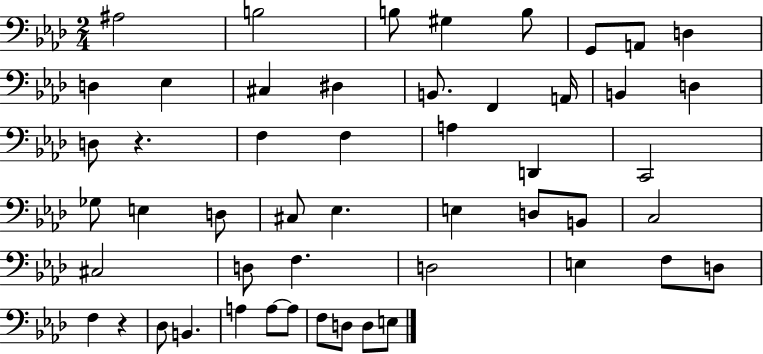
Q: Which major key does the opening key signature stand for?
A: Ab major